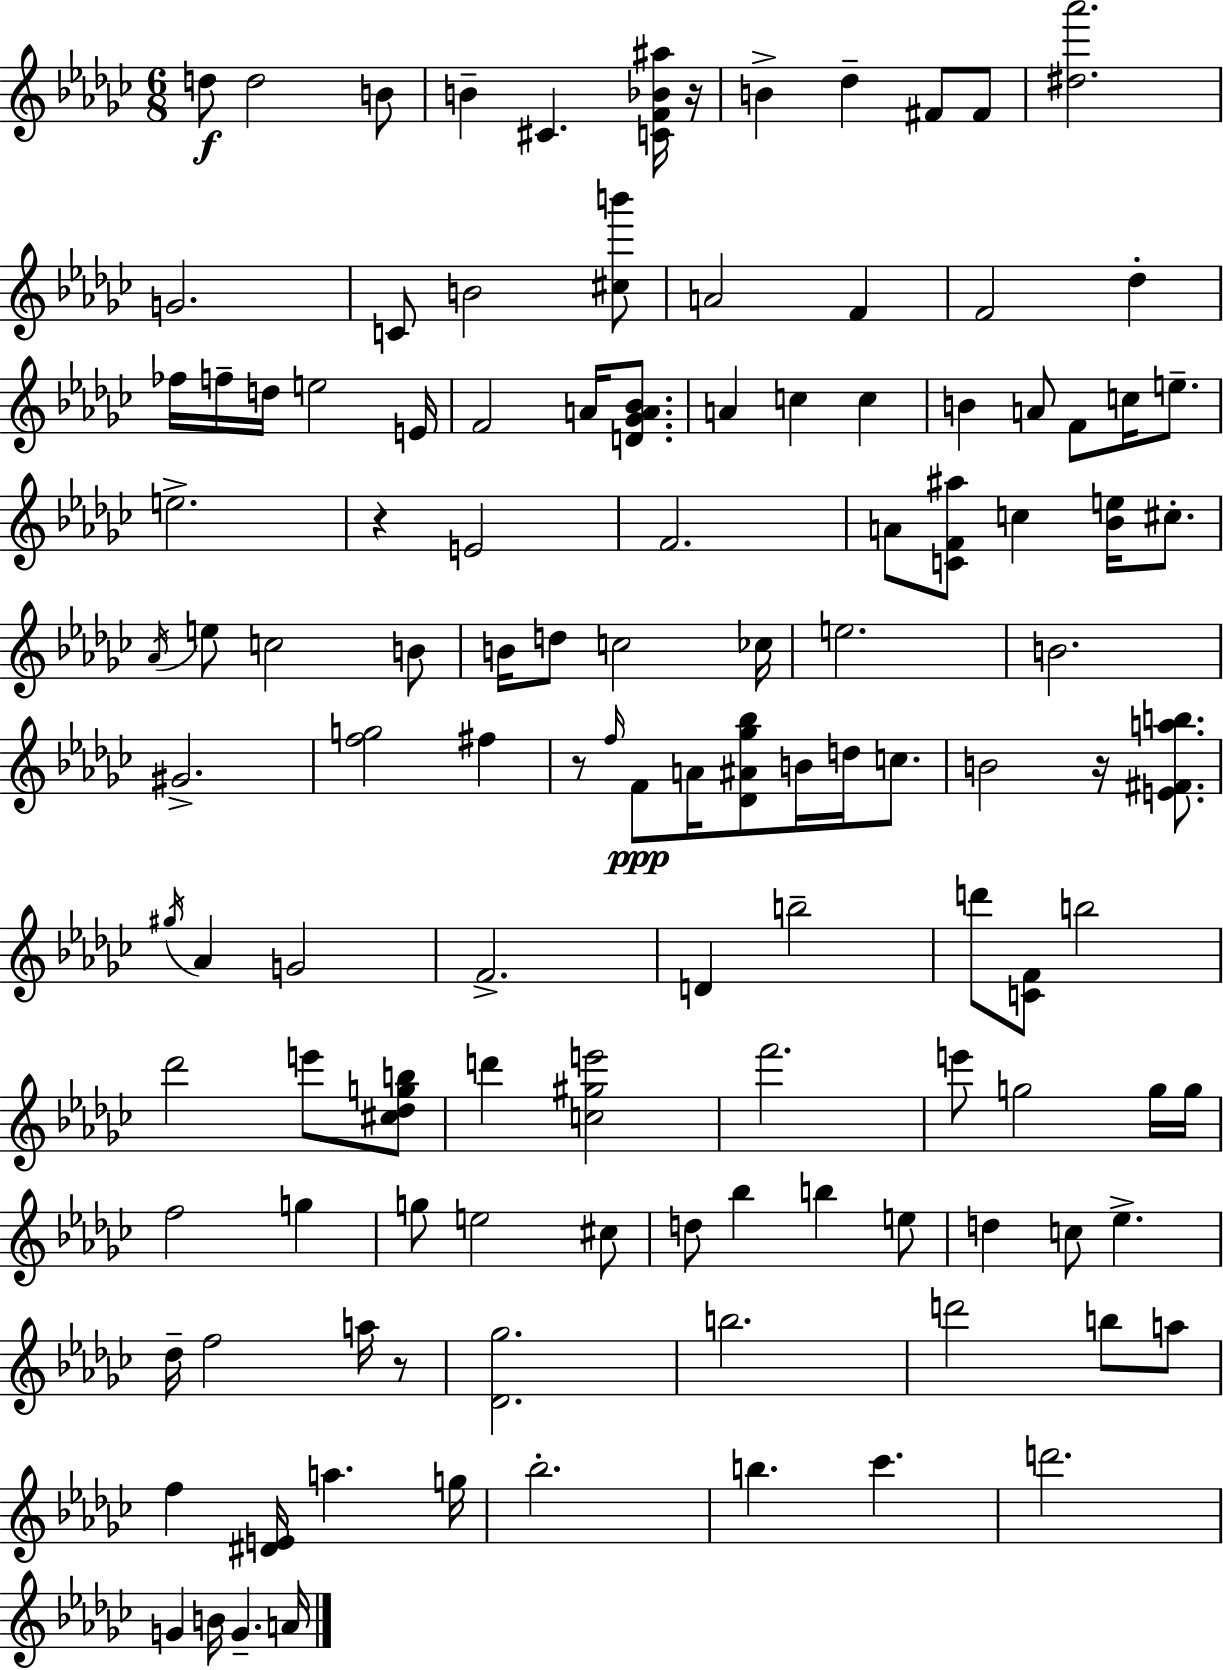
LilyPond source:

{
  \clef treble
  \numericTimeSignature
  \time 6/8
  \key ees \minor
  d''8\f d''2 b'8 | b'4-- cis'4. <c' f' bes' ais''>16 r16 | b'4-> des''4-- fis'8 fis'8 | <dis'' aes'''>2. | \break g'2. | c'8 b'2 <cis'' b'''>8 | a'2 f'4 | f'2 des''4-. | \break fes''16 f''16-- d''16 e''2 e'16 | f'2 a'16 <d' ges' a' bes'>8. | a'4 c''4 c''4 | b'4 a'8 f'8 c''16 e''8.-- | \break e''2.-> | r4 e'2 | f'2. | a'8 <c' f' ais''>8 c''4 <bes' e''>16 cis''8.-. | \break \acciaccatura { aes'16 } e''8 c''2 b'8 | b'16 d''8 c''2 ces''16 | e''2. | b'2. | \break gis'2.-> | <f'' g''>2 fis''4 | r8 \grace { f''16 } f'8\ppp a'16 <des' ais' ges'' bes''>8 b'16 d''16 c''8. | b'2 r16 <e' fis' a'' b''>8. | \break \acciaccatura { gis''16 } aes'4 g'2 | f'2.-> | d'4 b''2-- | d'''8 <c' f'>8 b''2 | \break des'''2 e'''8 <cis'' des'' g'' b''>8 | d'''4 <c'' gis'' e'''>2 | f'''2. | e'''8 g''2 g''16 g''16 | \break f''2 g''4 | g''8 e''2 cis''8 | d''8 bes''4 b''4 e''8 | d''4 c''8 ees''4.-> | \break des''16-- f''2 a''16 r8 | <des' ges''>2. | b''2. | d'''2 b''8 a''8 | \break f''4 <dis' e'>16 a''4. g''16 | bes''2.-. | b''4. ces'''4. | d'''2. | \break g'4 b'16 g'4.-- a'16 | \bar "|."
}